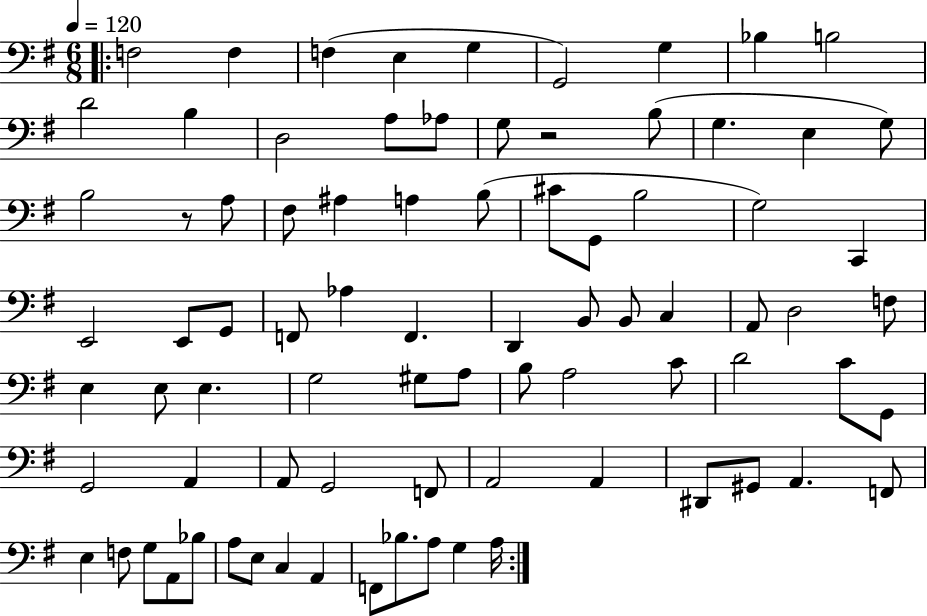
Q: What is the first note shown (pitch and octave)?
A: F3